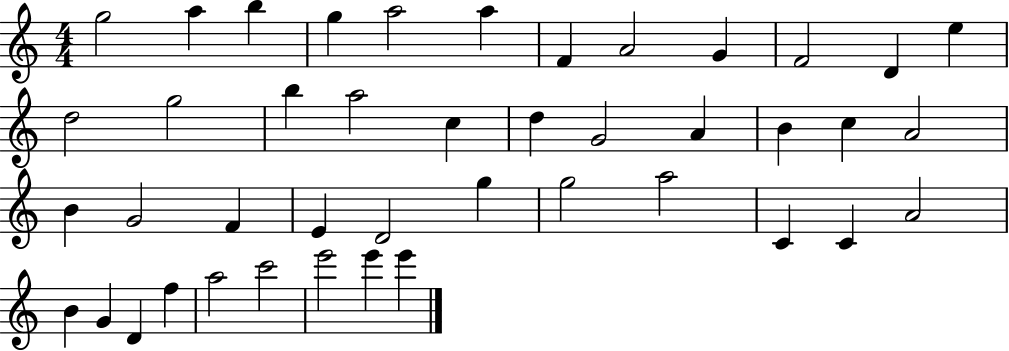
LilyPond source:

{
  \clef treble
  \numericTimeSignature
  \time 4/4
  \key c \major
  g''2 a''4 b''4 | g''4 a''2 a''4 | f'4 a'2 g'4 | f'2 d'4 e''4 | \break d''2 g''2 | b''4 a''2 c''4 | d''4 g'2 a'4 | b'4 c''4 a'2 | \break b'4 g'2 f'4 | e'4 d'2 g''4 | g''2 a''2 | c'4 c'4 a'2 | \break b'4 g'4 d'4 f''4 | a''2 c'''2 | e'''2 e'''4 e'''4 | \bar "|."
}